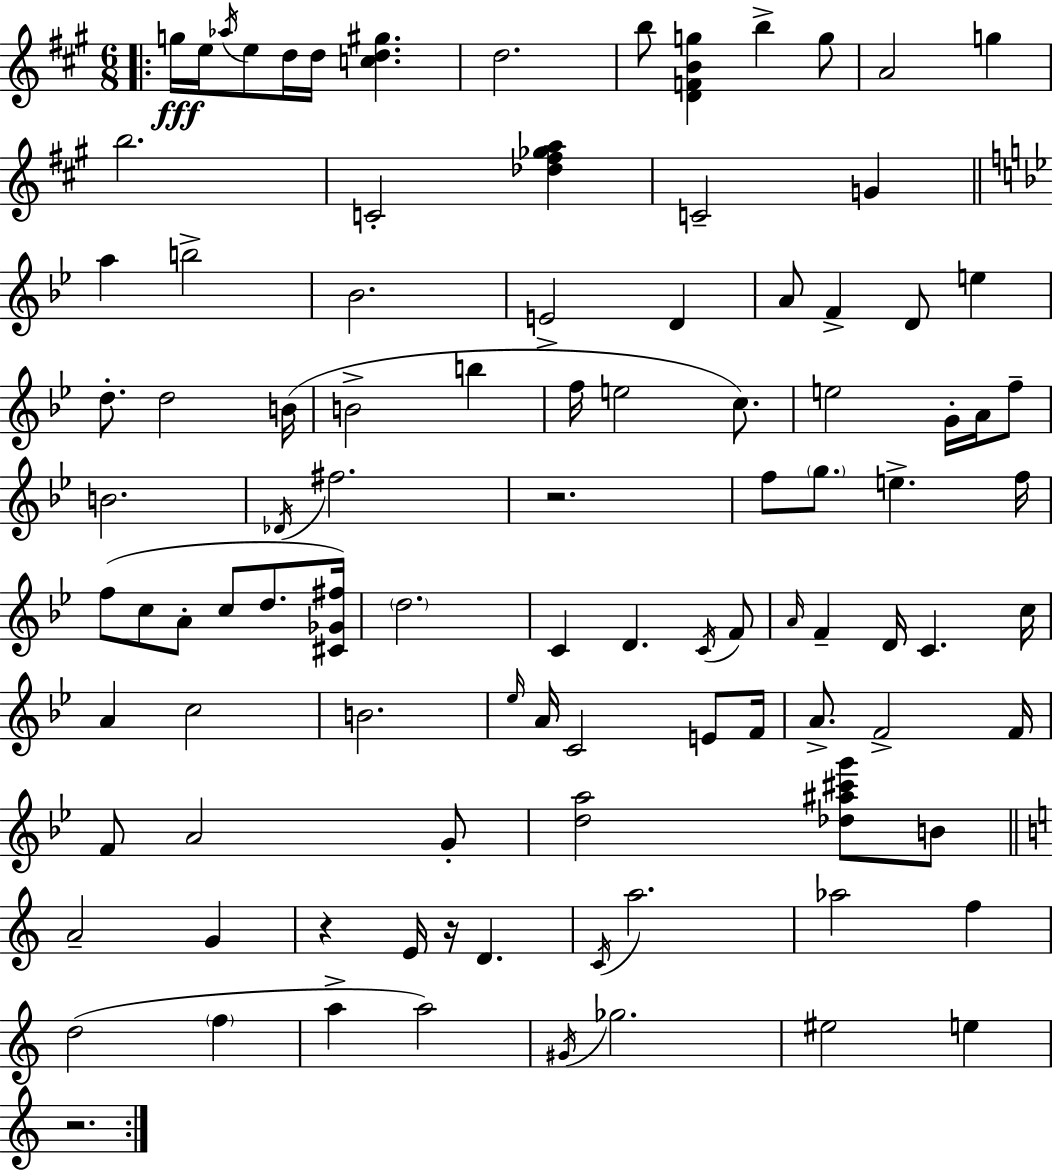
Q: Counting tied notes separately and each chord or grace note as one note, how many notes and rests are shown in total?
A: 100